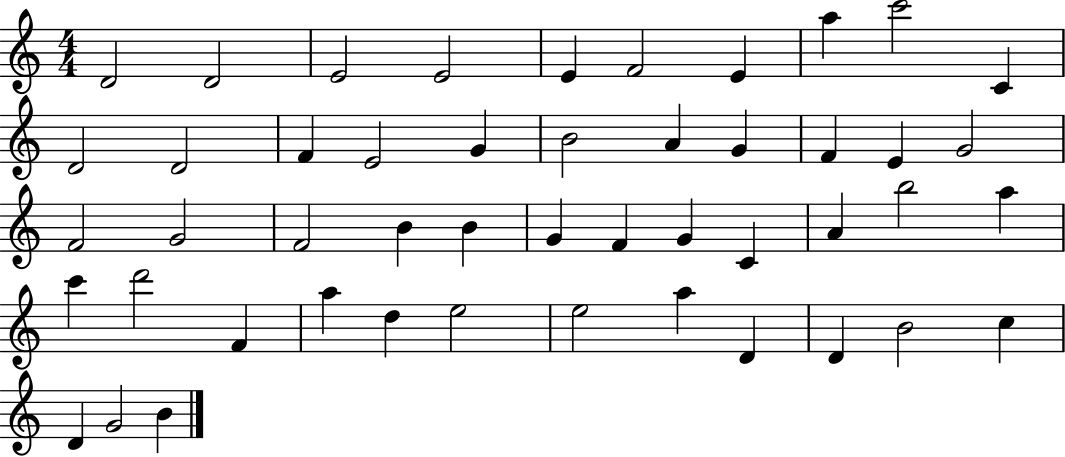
D4/h D4/h E4/h E4/h E4/q F4/h E4/q A5/q C6/h C4/q D4/h D4/h F4/q E4/h G4/q B4/h A4/q G4/q F4/q E4/q G4/h F4/h G4/h F4/h B4/q B4/q G4/q F4/q G4/q C4/q A4/q B5/h A5/q C6/q D6/h F4/q A5/q D5/q E5/h E5/h A5/q D4/q D4/q B4/h C5/q D4/q G4/h B4/q